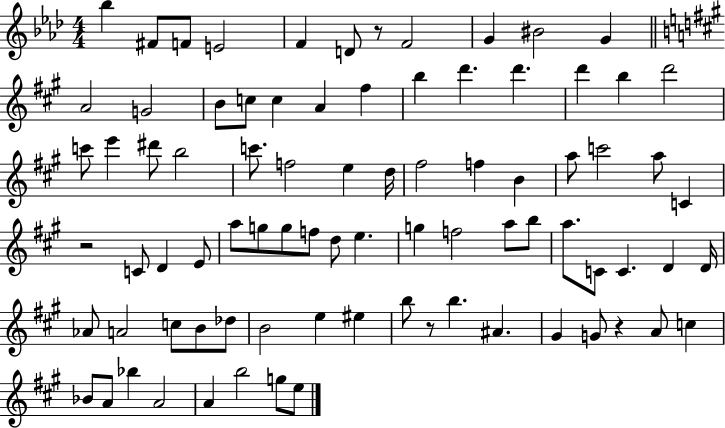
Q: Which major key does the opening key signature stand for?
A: Ab major